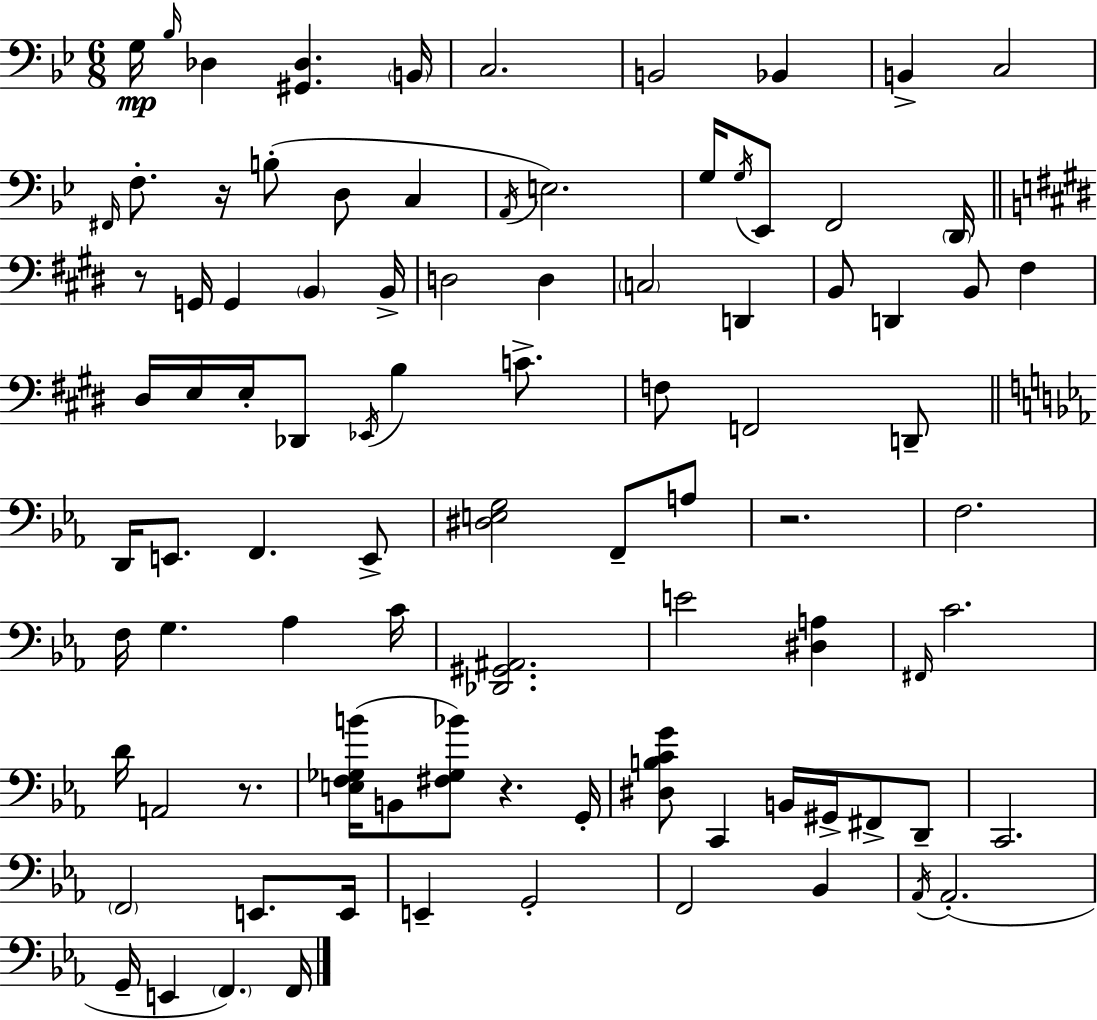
G3/s {Bb3/s} Db3/q [G#2,Db3]/q. B2/s C3/h. B2/h Bb2/q B2/q C3/h {F#2/s} F3/e. R/s B3/e D3/e C3/q {A2/s} E3/h. G3/s {G3/s} Eb2/e F2/h D2/s R/e G2/s G2/q B2/q B2/s D3/h D3/q C3/h D2/q B2/e D2/q B2/e F#3/q D#3/s E3/s E3/s Db2/e {Eb2/s} B3/q C4/e. F3/e F2/h D2/e D2/s E2/e. F2/q. E2/e [D#3,E3,G3]/h F2/e A3/e R/h. F3/h. F3/s G3/q. Ab3/q C4/s [Db2,G#2,A#2]/h. E4/h [D#3,A3]/q {F#2/s} C4/h. D4/s A2/h R/e. [E3,F3,Gb3,B4]/s B2/e [F#3,Gb3,Bb4]/e R/q. G2/s [D#3,B3,C4,G4]/e C2/q B2/s G#2/s F#2/e D2/e C2/h. F2/h E2/e. E2/s E2/q G2/h F2/h Bb2/q {Ab2/s} Ab2/h. G2/s E2/q F2/q. F2/s